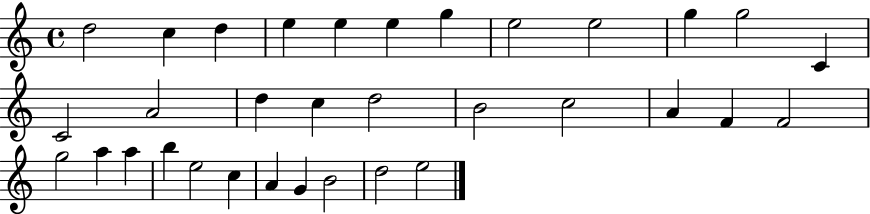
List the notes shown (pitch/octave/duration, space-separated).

D5/h C5/q D5/q E5/q E5/q E5/q G5/q E5/h E5/h G5/q G5/h C4/q C4/h A4/h D5/q C5/q D5/h B4/h C5/h A4/q F4/q F4/h G5/h A5/q A5/q B5/q E5/h C5/q A4/q G4/q B4/h D5/h E5/h